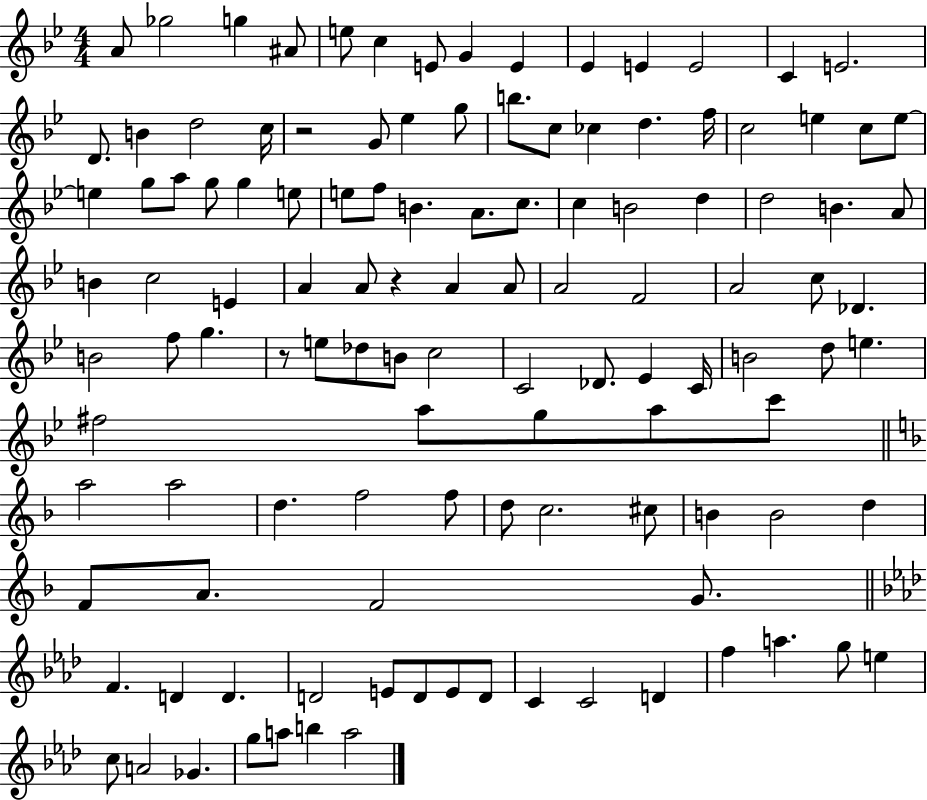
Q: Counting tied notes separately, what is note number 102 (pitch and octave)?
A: C4